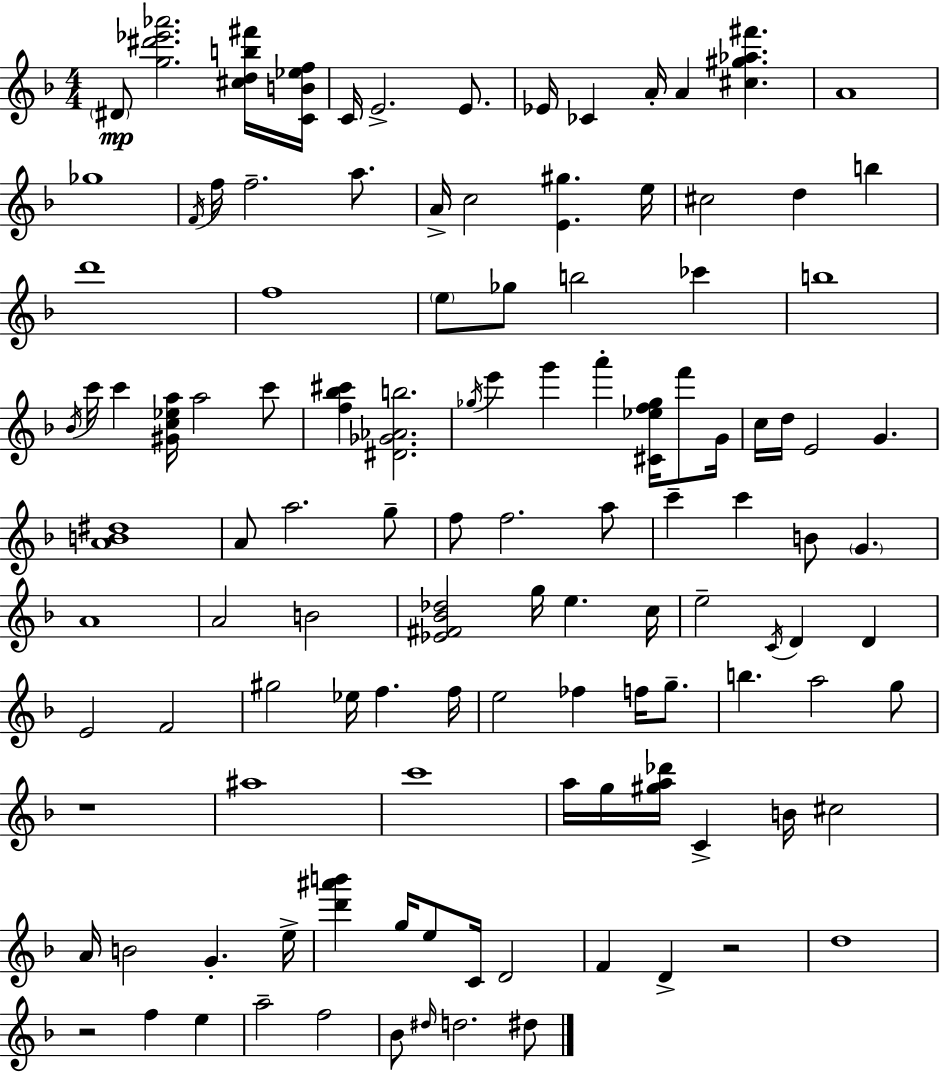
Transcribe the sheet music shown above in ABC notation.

X:1
T:
M:4/4
L:1/8
K:Dm
!mp!^D [g^d'_e'_a']6 [^c=d=b^f']/2 [=C=B_e=f]/2 | C/2 !accent!E6 E3/2 | _E/2 _C2 .A/2 A2 [^c^g_a^f']3 | A8 |
_g8 | {/F/2} f/2 !tenuto!f6 a3/2 | !accent!A/2 c4 [E^g]3 e/2 | ^c4 d2 =b2 |
d'8 | f8 | e _g =b4 _c'2 | =b8 |
{/B/2} c'/2 c'2 [^Gc_ea]/2 a4 c' | [fb^c']2 [^D_G_A=b]6 | {/_g/2} e'2 =g'2 .a'2 [^C_ef_g]/2 f' =G/2 | c/2 d/2 E4 G3 |
[A=B^d]8 | A a6 !tenuto!g | f f6 a | !tenuto!c'2 c'2 =B G3 |
A8 | A4 =B4 | [_E^FB_d]4 g/2 =e3 c/2 | !tenuto!e4 {/C/2} D2 D2 |
E4 F4 | ^g4 _e/2 f3 f/2 | e4 _f2 =f/2 !tenuto!g3/2 | =b3 a4 g |
z8 | ^a8 | c'8 | a/2 g/2 [^ga_d']/2 !accent!C2 =B/2 ^c4 |
A/2 =B4 .G3 !accent!e/2 | [d'^a'=b']2 g/2 e C/2 D4 | F2 !accent!D2 z4 | d8 |
z4 f2 e2 | !tenuto!a4 f4 | B {^d/2} =d6 ^d |]